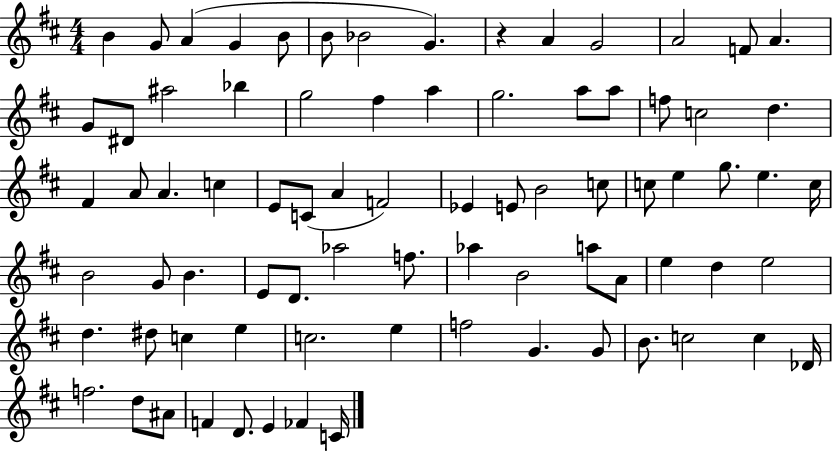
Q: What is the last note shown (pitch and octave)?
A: C4